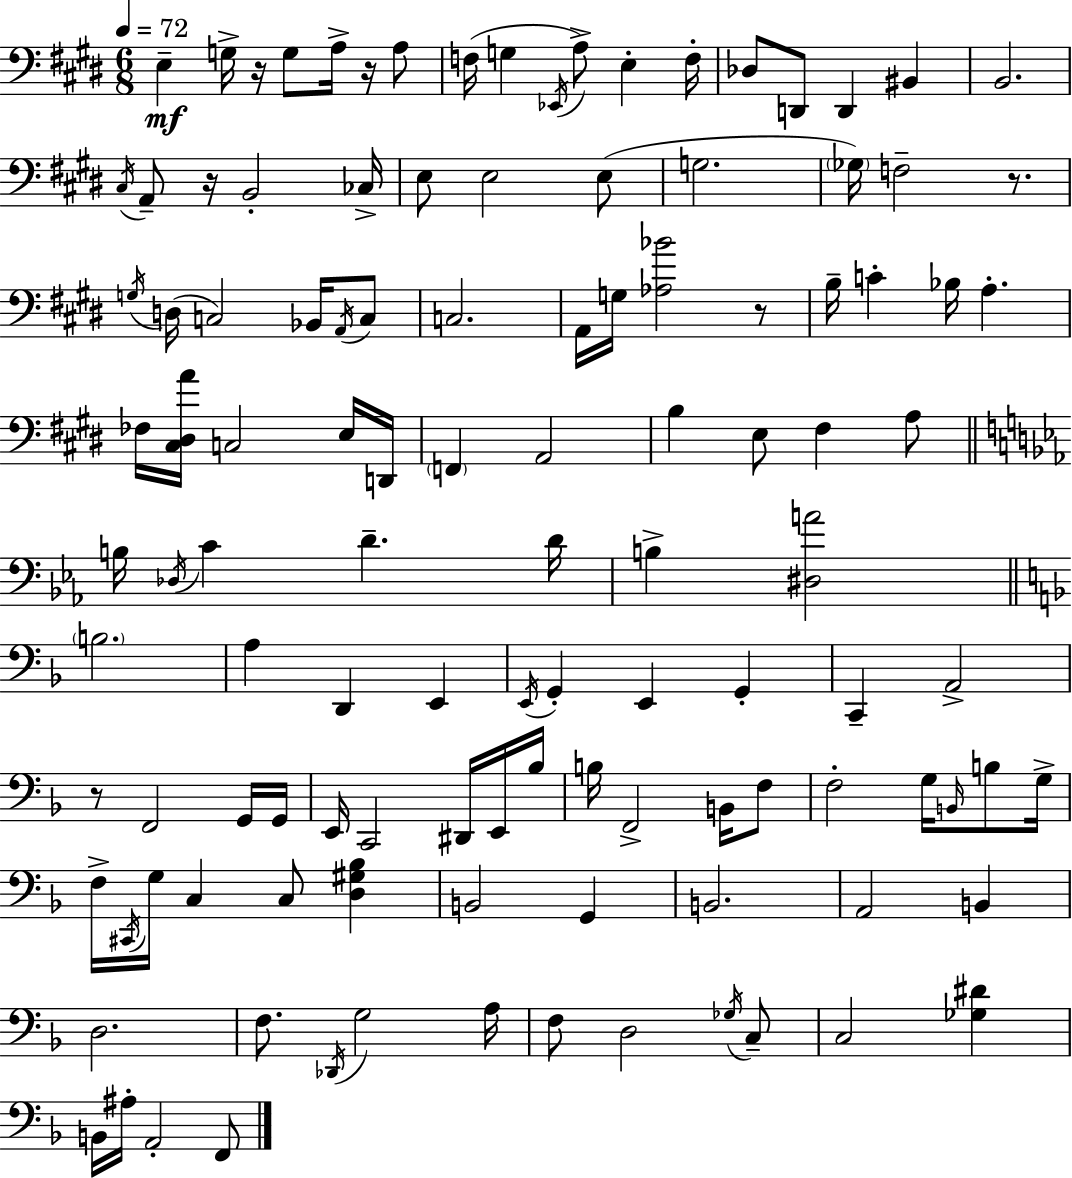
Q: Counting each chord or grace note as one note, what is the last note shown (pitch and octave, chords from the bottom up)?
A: F2